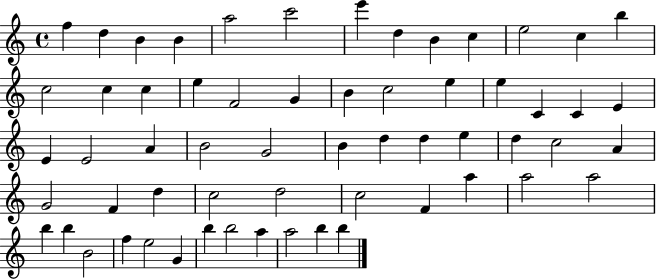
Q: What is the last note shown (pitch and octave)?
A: B5